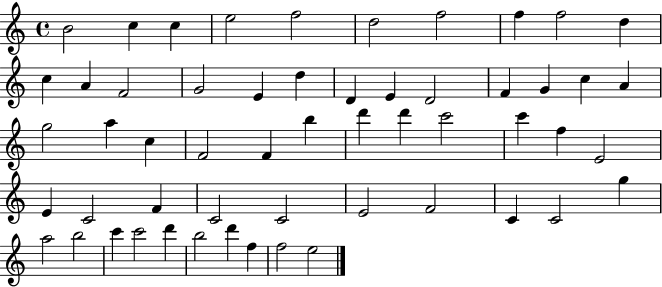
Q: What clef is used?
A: treble